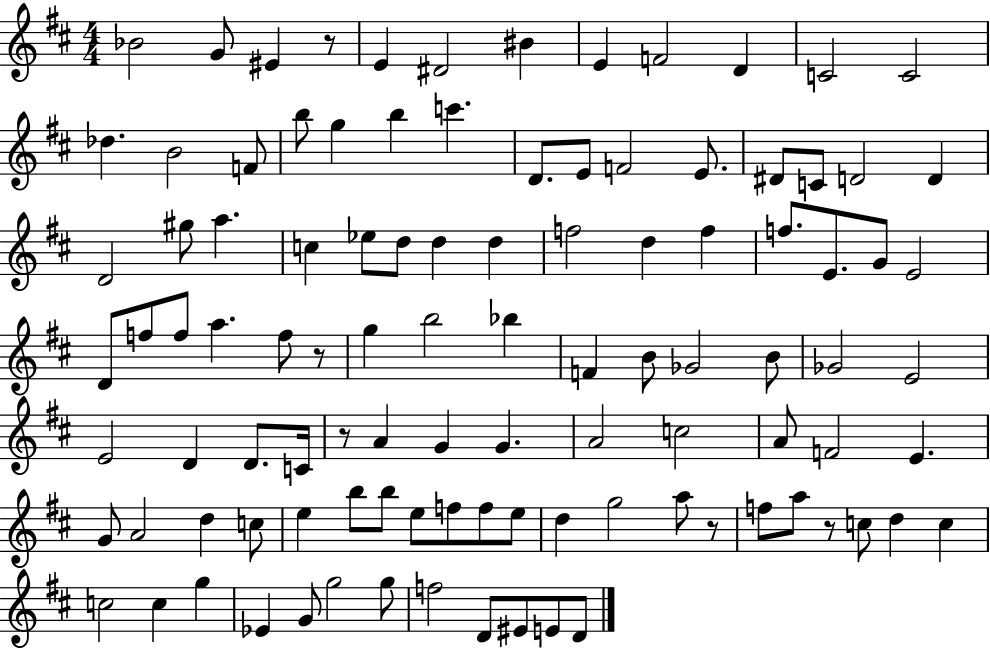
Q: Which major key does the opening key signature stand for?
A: D major